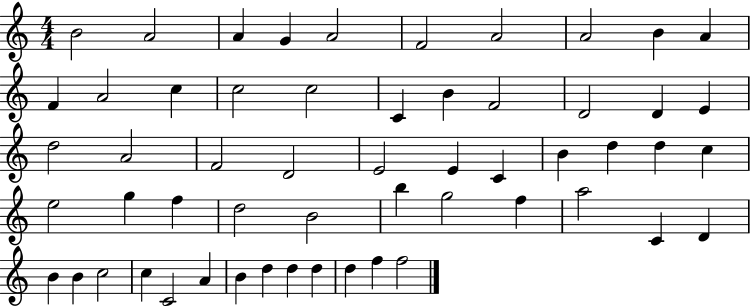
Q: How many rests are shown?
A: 0